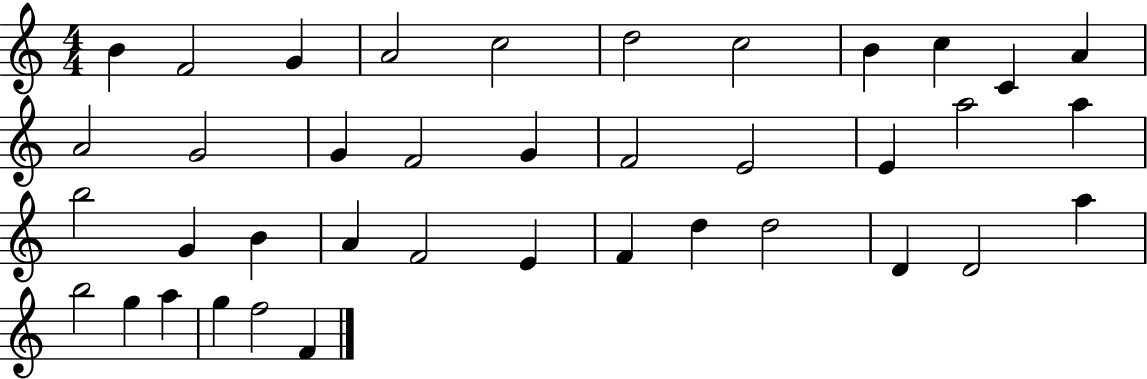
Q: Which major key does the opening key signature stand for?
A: C major